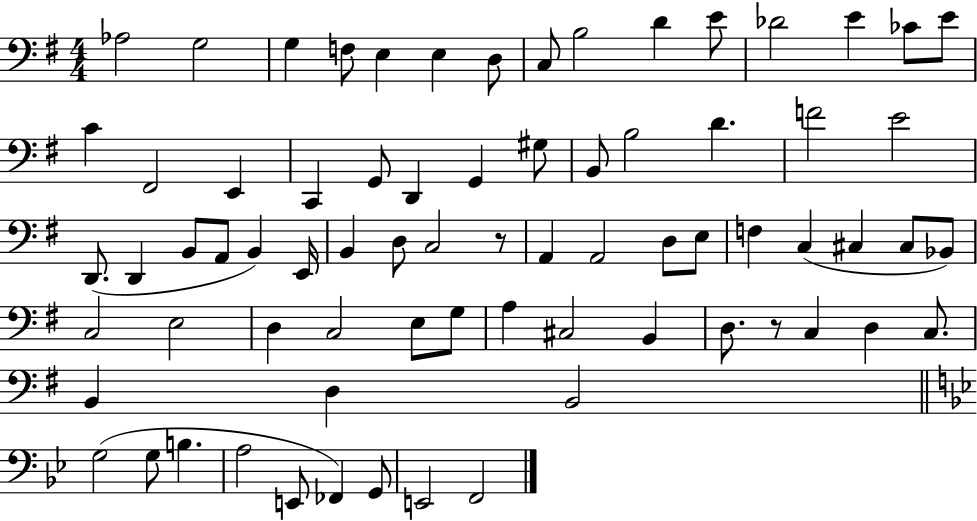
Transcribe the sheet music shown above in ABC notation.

X:1
T:
M:4/4
L:1/8
K:G clef=bass
_A,4 G,4 | G,2 =F, E,2 E,2 D, | C, B,4 D2 E | _D4 E2 _C E |
C2 F,,4 E,,2 | C,,2 G,, D,,2 G,,2 ^G, | B,, B,4 D3 | =F4 E4 |
(D,,3/2 D,,2 B,, A,, B,,2) E,,/2 | B,,2 D, C,4 z | A,,2 A,,4 D, E, | =F,2 (C,2 ^C,2 ^C, _B,,) |
C,4 E,4 | D,2 C,4 E, G, | A,2 ^C,4 B,,2 | D,3/2 z C,2 D,2 C,3/2 |
B,,2 D,2 B,,4 ||
K:Bb clef=bass
(G,4 G, =B,3 | A,4 =E,, _F,,2) G,, | =E,,4 F,,4 |]